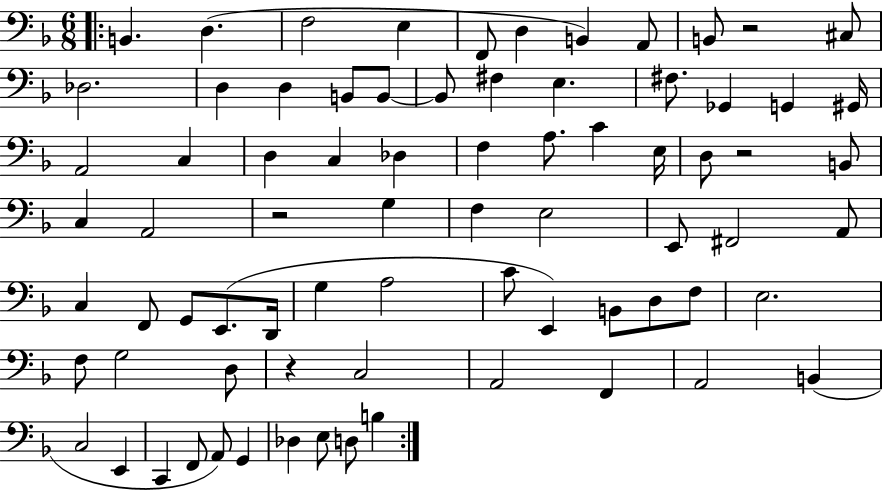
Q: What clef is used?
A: bass